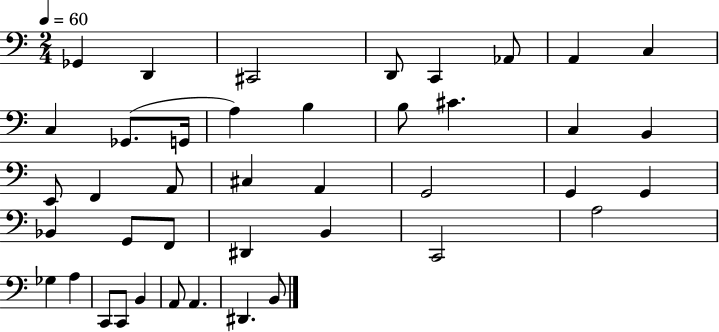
X:1
T:
M:2/4
L:1/8
Q:1/4=60
K:C clef=bass
_G,,2 D,,2 | ^C,,4 | D,, C,,2 _A,, | A,,2 C,2 |
C,2 (_G,,3/2 =G,,/2 | A,2) B,2 | B, ^C3 | C,2 B,,2 |
E,, F,,2 A,, | ^C,2 A,,2 | G,,4 | G,,2 G,,2 |
_B,,2 G,, F,, | ^D,,2 B,,2 | C,,4 | A,4 |
_G,2 A,2 | C,, C,, B,,2 | A,, A,,3 | ^D,,3 B,, |]